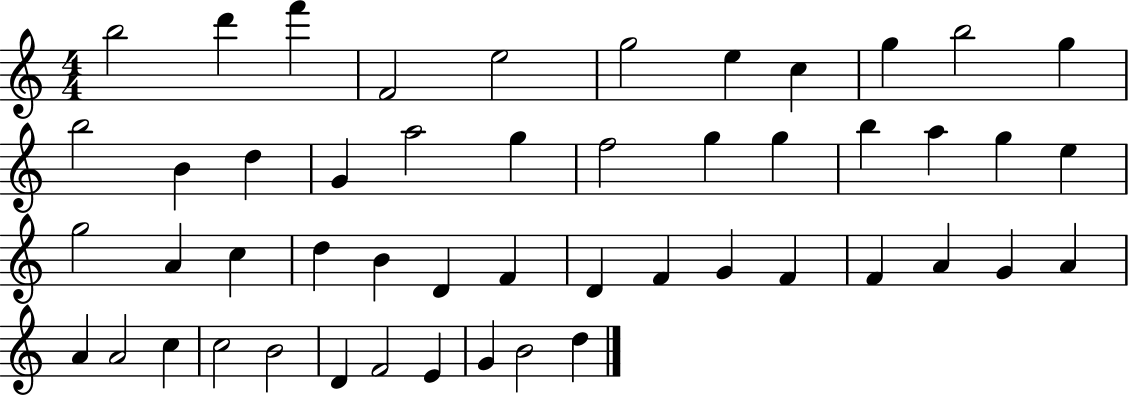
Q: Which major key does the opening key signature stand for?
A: C major